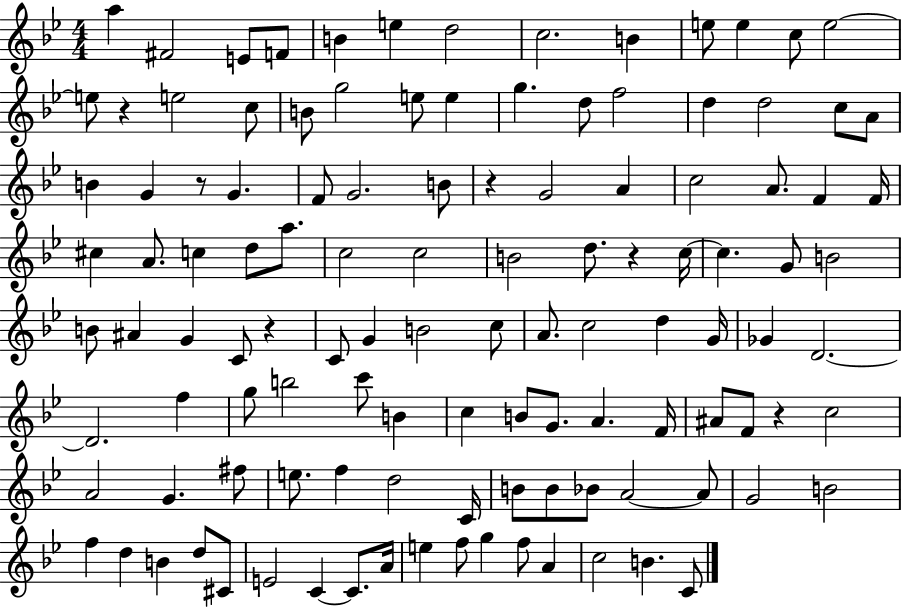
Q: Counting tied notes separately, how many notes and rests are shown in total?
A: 117